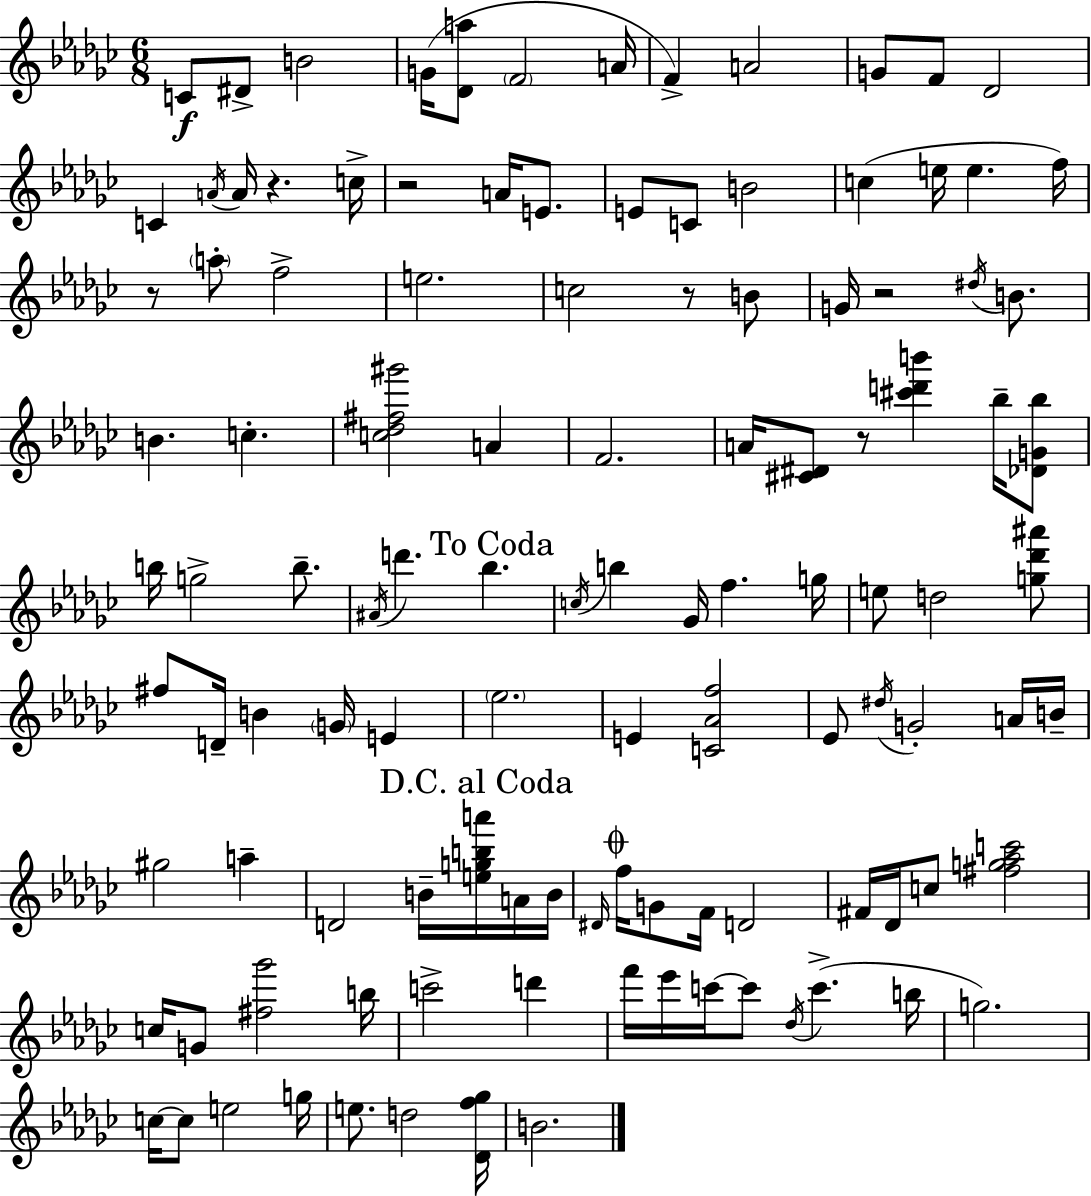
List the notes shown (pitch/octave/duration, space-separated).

C4/e D#4/e B4/h G4/s [Db4,A5]/e F4/h A4/s F4/q A4/h G4/e F4/e Db4/h C4/q {A4/s} A4/s R/q. C5/s R/h A4/s E4/e. E4/e C4/e B4/h C5/q E5/s E5/q. F5/s R/e A5/e F5/h E5/h. C5/h R/e B4/e G4/s R/h {D#5/s} B4/e. B4/q. C5/q. [C5,Db5,F#5,G#6]/h A4/q F4/h. A4/s [C#4,D#4]/e R/e [C#6,D6,B6]/q Bb5/s [Db4,G4,Bb5]/e B5/s G5/h B5/e. {A#4/s} D6/q. Bb5/q. {C5/s} B5/q Gb4/s F5/q. G5/s E5/e D5/h [G5,Db6,A#6]/e F#5/e D4/s B4/q G4/s E4/q Eb5/h. E4/q [C4,Ab4,F5]/h Eb4/e {D#5/s} G4/h A4/s B4/s G#5/h A5/q D4/h B4/s [E5,G5,B5,A6]/s A4/s B4/s {D#4/s} F5/s G4/e F4/s D4/h F#4/s Db4/s C5/e [F#5,G5,Ab5,C6]/h C5/s G4/e [F#5,Gb6]/h B5/s C6/h D6/q F6/s Eb6/s C6/s C6/e {Db5/s} C6/q. B5/s G5/h. C5/s C5/e E5/h G5/s E5/e. D5/h [Db4,F5,Gb5]/s B4/h.